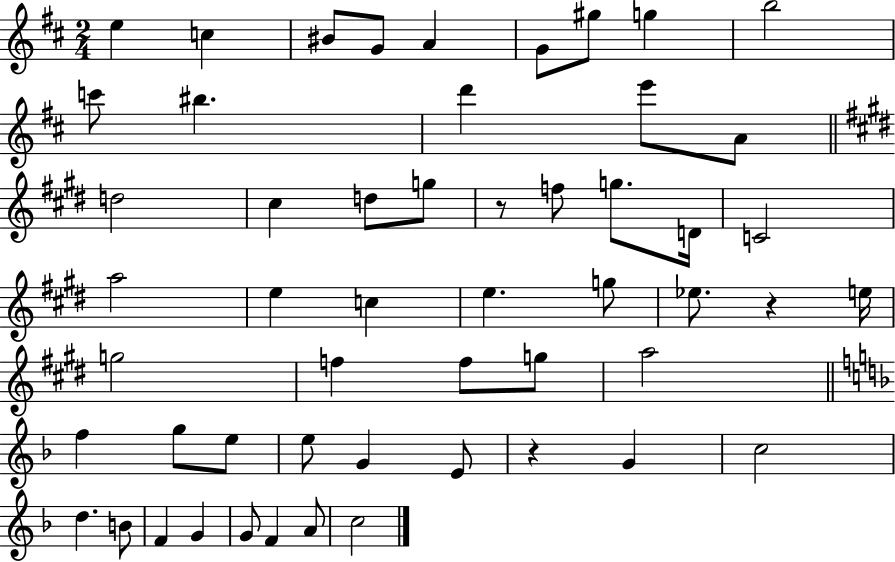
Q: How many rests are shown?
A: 3